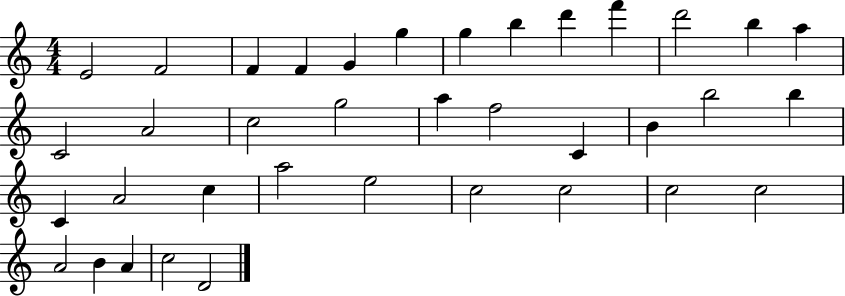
E4/h F4/h F4/q F4/q G4/q G5/q G5/q B5/q D6/q F6/q D6/h B5/q A5/q C4/h A4/h C5/h G5/h A5/q F5/h C4/q B4/q B5/h B5/q C4/q A4/h C5/q A5/h E5/h C5/h C5/h C5/h C5/h A4/h B4/q A4/q C5/h D4/h